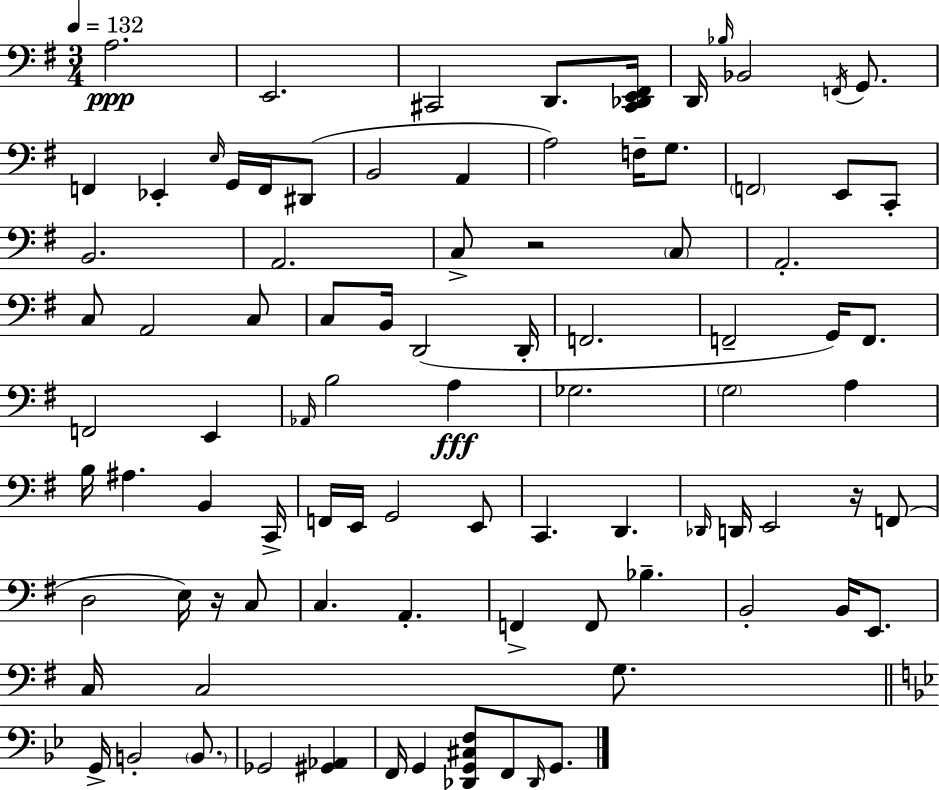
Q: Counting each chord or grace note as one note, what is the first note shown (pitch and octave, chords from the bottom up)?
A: A3